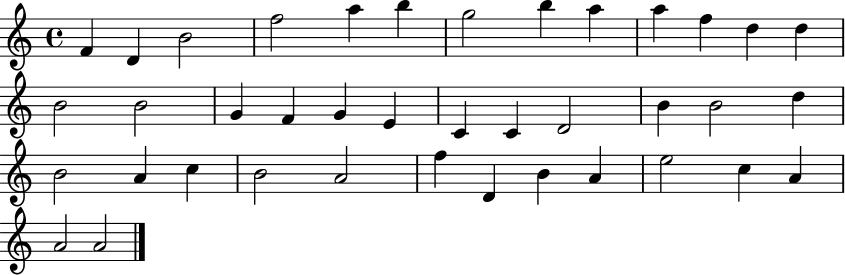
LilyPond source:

{
  \clef treble
  \time 4/4
  \defaultTimeSignature
  \key c \major
  f'4 d'4 b'2 | f''2 a''4 b''4 | g''2 b''4 a''4 | a''4 f''4 d''4 d''4 | \break b'2 b'2 | g'4 f'4 g'4 e'4 | c'4 c'4 d'2 | b'4 b'2 d''4 | \break b'2 a'4 c''4 | b'2 a'2 | f''4 d'4 b'4 a'4 | e''2 c''4 a'4 | \break a'2 a'2 | \bar "|."
}